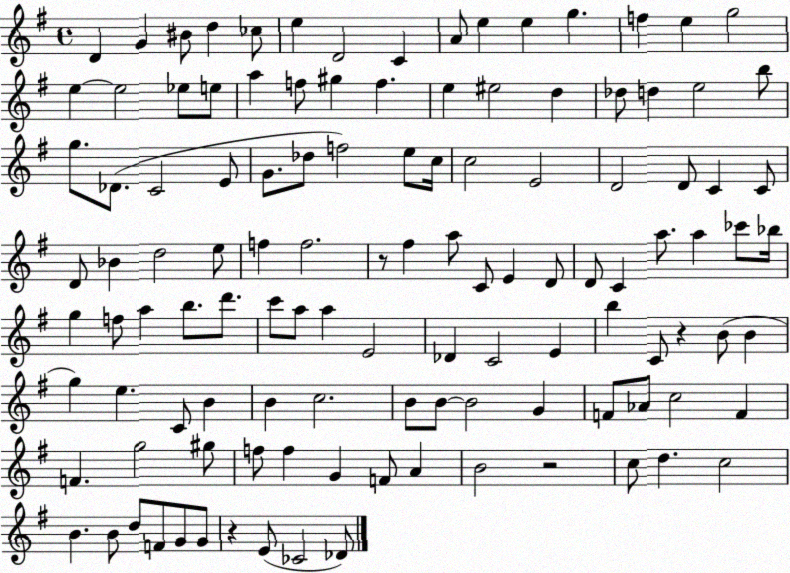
X:1
T:
M:C
L:1/8
K:G
D2 G2 ^B d2 _c | e2 D4 C2 | A e2 e2 g3 | =f2 e2 g4 |
e2- e4 _e =e | a2 =f ^g2 =f3 | e2 ^e4 d2 | _d =d2 e4 b |
g3/2 (_D3/2 C4 E | G3/2 _d =f4) e c/2 | c4 E4 | D4 D C2 C |
D _B2 d4 e | =f2 =f6 | z f2 a C E2 D | D C2 a3/2 a2 _c' _b/2 |
g2 =f a2 b3/2 d'3/2 | c' a a2 E4 | _D2 C4 E2 | b2 C z2 (B B2 |
g2) e3 C B2 | B2 c6 | B B- B4 G2 | =F _A c4 =F2 |
=F3 g4 ^g | =f =f2 G2 =F A2 | B4 z4 | c d3 c4 |
B3 B d =F G G | z2 (E _C4 _D) |]